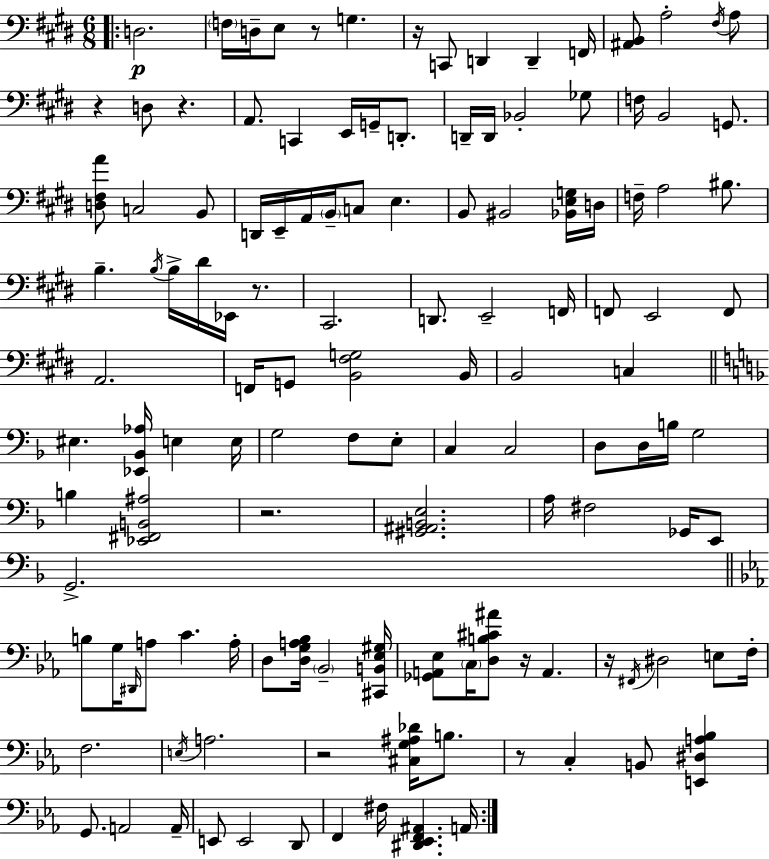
{
  \clef bass
  \numericTimeSignature
  \time 6/8
  \key e \major
  \repeat volta 2 { \bar ".|:" d2.\p | \parenthesize f16 d16-- e8 r8 g4. | r16 c,8 d,4 d,4-- f,16 | <ais, b,>8 a2-. \acciaccatura { fis16 } a8 | \break r4 d8 r4. | a,8. c,4 e,16 g,16-- d,8.-. | d,16-- d,16 bes,2-. ges8 | f16 b,2 g,8. | \break <d fis a'>8 c2 b,8 | d,16 e,16-- a,16 \parenthesize b,16-- c8 e4. | b,8 bis,2 <bes, e g>16 d16 | f16-- a2 bis8. | \break b4.-- \acciaccatura { b16 } b16-> dis'16 ees,16 r8. | cis,2. | d,8. e,2-- f,16 | f,8 e,2 f,8 | \break a,2. | f,16 g,8 <b, fis g>2 b,16 | b,2 c4 | \bar "||" \break \key d \minor eis4. <ees, bes, aes>16 e4 e16 | g2 f8 e8-. | c4 c2 | d8 d16 b16 g2 | \break b4 <ees, fis, b, ais>2 | r2. | <gis, ais, b, e>2. | a16 fis2 ges,16 e,8 | \break g,2.-> | \bar "||" \break \key ees \major b8 g16 \grace { dis,16 } a8 c'4. a16-. | d8 <d g a bes>16 \parenthesize bes,2-- <cis, b, ees gis>16 | <ges, a, ees>8 \parenthesize c16 <d b cis' ais'>8 r16 a,4. | r16 \acciaccatura { fis,16 } dis2 e8 f16-. | \break f2. | \acciaccatura { e16 } a2. | r2 <cis g ais des'>16 b8. | r8 c4-. b,8 <e, dis a bes>4 | \break g,8. a,2 a,16-- | e,8 e,2 d,8 | f,4 fis16 <dis, ees, f, ais,>4. a,16 | }
}